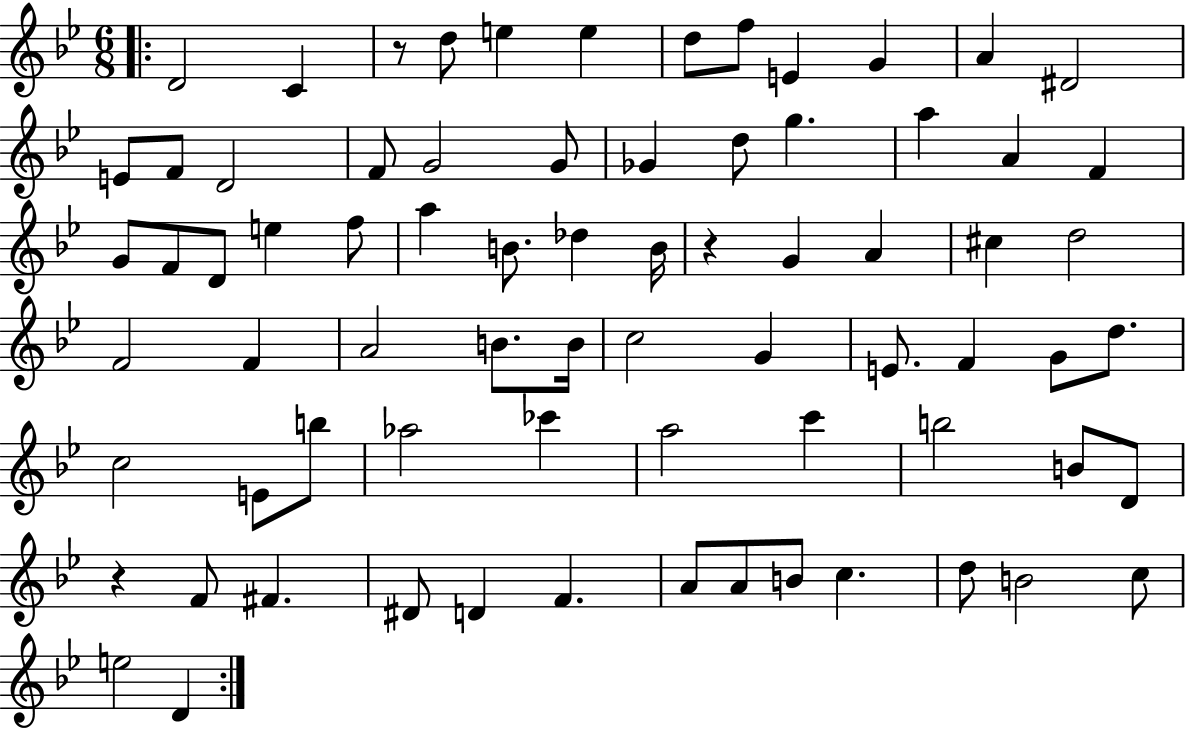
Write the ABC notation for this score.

X:1
T:
M:6/8
L:1/8
K:Bb
|: D4 C2 | z d =e2 =e2 | d f =E2 G2 | A2 ^D4 |
=E F D4 | F G4 G | _G2 d =g3 | a2 A2 F2 |
G F D =e2 f | a2 =B3/2 _d2 =B/2 | z2 G2 A2 | ^c2 d4 |
F4 F2 | A4 =B3/2 =B/2 | c4 G2 | =E3/2 F2 G d3/2 |
c4 =E =b | _a4 _c'2 | a4 c'2 | =b4 =B D |
z2 F ^F3 | ^D =D2 F3 | A A =B c3 | d =B4 c |
=e4 D2 :|